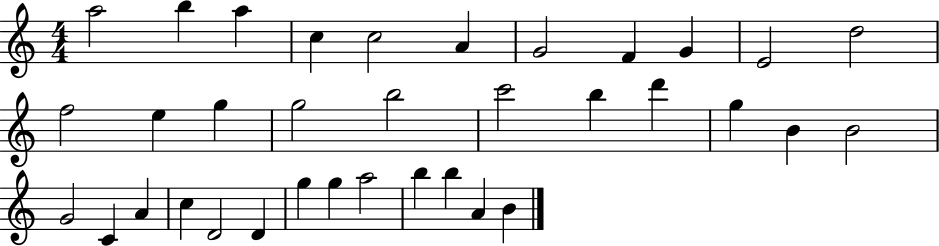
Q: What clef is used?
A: treble